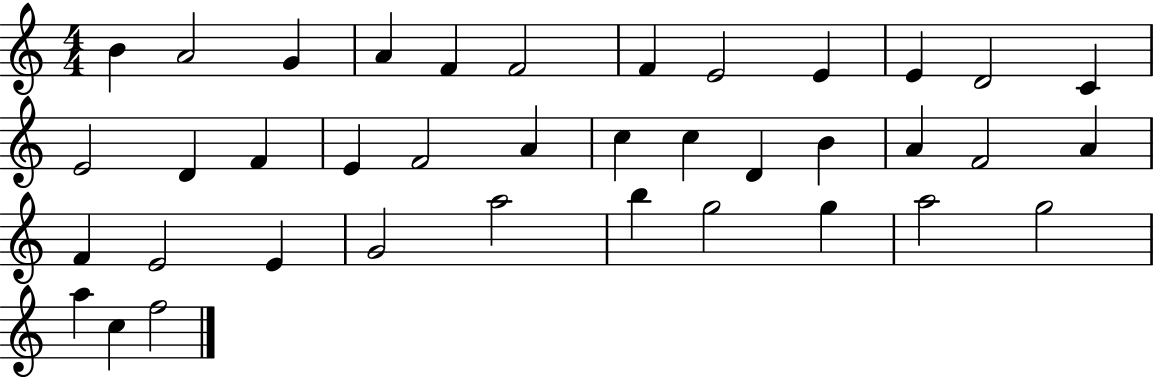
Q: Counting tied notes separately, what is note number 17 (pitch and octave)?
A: F4